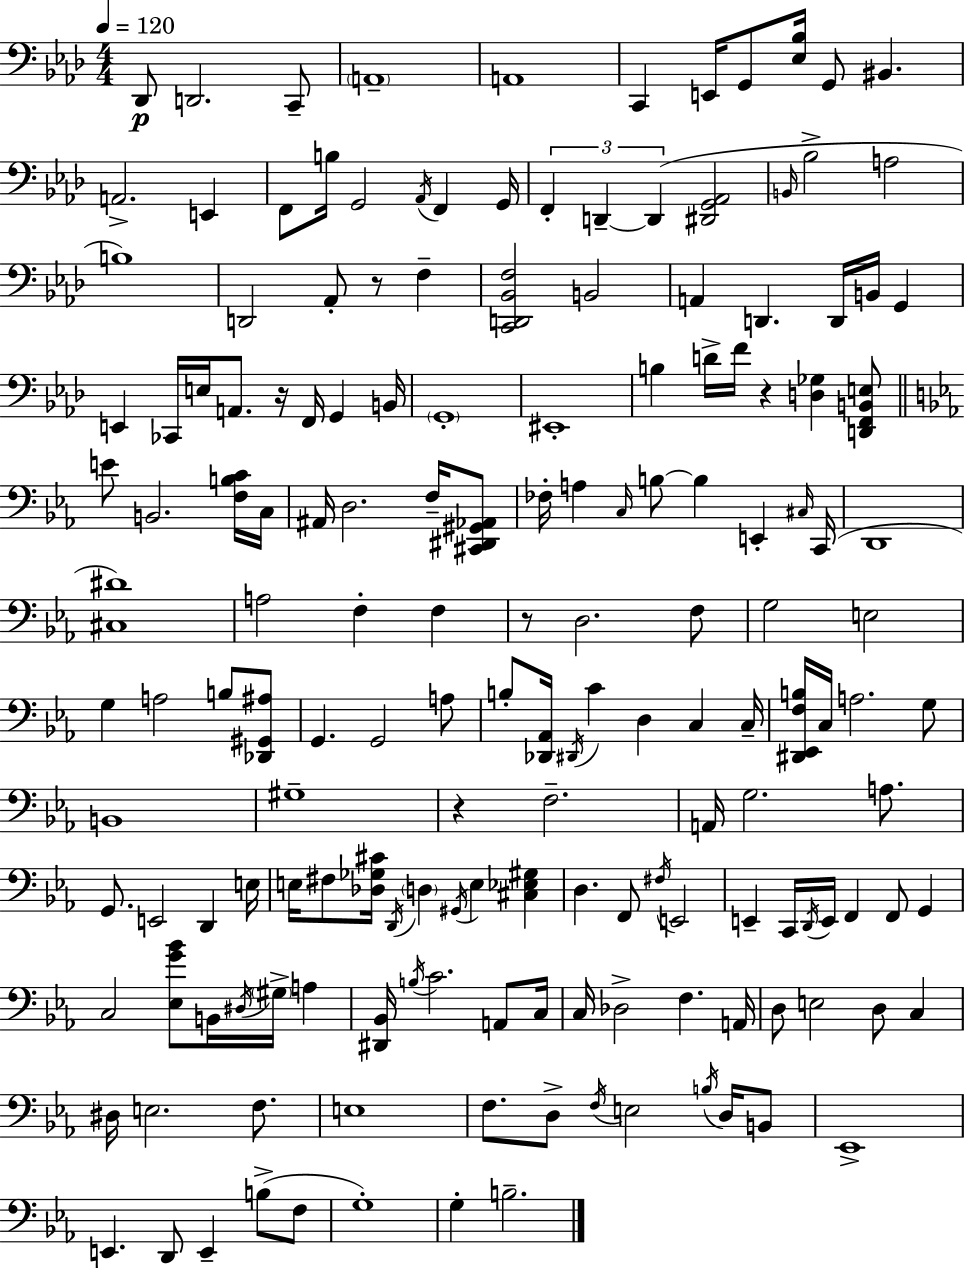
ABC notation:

X:1
T:
M:4/4
L:1/8
Q:1/4=120
K:Fm clef=bass
!p!D,, =D,,6 !tenuto!C,, | !tenuto!=A,,8 | =A,,8 | C,,2 =E,,/2 G,, [_E,B,]/2 G,, ^B,,3 |
!accent!=A,,6 =E,,2 | F,, =B,/2 G,,4 {/A,,/2} F,,2 G,,/2 | (3.F,,2 !tenuto!=D,,2- (=D,,2 [^D,,G,,A,,]4 | {=B,,/2} !accent!_B,4 =A,4 |
=B,8) | =D,,4 .A,, z !tenuto!F,2 | [C,,=D,,B,,F,]4 =B,,4 | =A,,2 =D,,3 =D,,/2 =B,,/2 G,,2 |
=E,,2 _C,,/2 =E,/2 =A,,3/2 z/2 F,,/2 G,,2 =B,,/2 | .G,,8 | .^E,,8 | =B,2 !accent!=D/2 F/2 z2 [=D,_G,]2 [=D,,F,,=B,,=E,] ||
K:Cm clef=bass
=E =B,,6 [F,=B,C]/2 C,/2 | ^A,,/2 D,6 !tenuto!F,/2 [^C,,^D,,^G,,_A,,] | ._F,/2 =A,2 {C,/2} =B,- =B,2 .=E,,2 {^C,/2} (=C,,/2 | D,,8 |
[^C,^D]8) | =A,4 .F,2 F,2 | z D,6 F, | G,4 =E,4 |
G,2 =A,4 =B, [_D,,^G,,^A,] | G,,3 G,,4 =A, | .=B, [_D,,A,,]/2 {/^D,,/2} C2 =D,2 C,2 !tenuto!C,/2 | [^D,,E,,F,=B,]/2 C,/2 =A,6 G, |
=B,,8 | !tenuto!^G,8 | z2 !tenuto!F,6 | =A,,/2 G,6 =A,3/2 |
G,,3/2 =E,,4 D,,2 =E,/2 | =E,/2 ^F, [_D,_G,^C]/2 {/=D,,/2} =D,2 {/^G,,/2} =E,2 [^C,_E,^G,]2 | D,3 F,, {/^F,/2} =E,,4 | !tenuto!=E,,2 C,,/2 {/D,,/2} =E,,/2 F,,2 F,, G,,2 |
C,4 [E,GB] =B,,/2 {/^D,/2} !accent!^G,/2 =A,2 | [^D,,B,,]/2 {/=B,/2} C6 =A,, C,/2 | C,/2 !accent!_D,4 F,3 =A,,/2 | D, =E,4 D, C,2 |
^D,/2 =E,6 F,3/2 | =E,8 | F,3/2 !accent!D, {/F,/2} =E,4 {/=B,/2} D,/2 =B,, | !accent!E,,8 |
=E,,3 D,, !tenuto!=E,,2 (!accent!=B, F, | .G,8) | .G,2 !tenuto!=B,6 |]